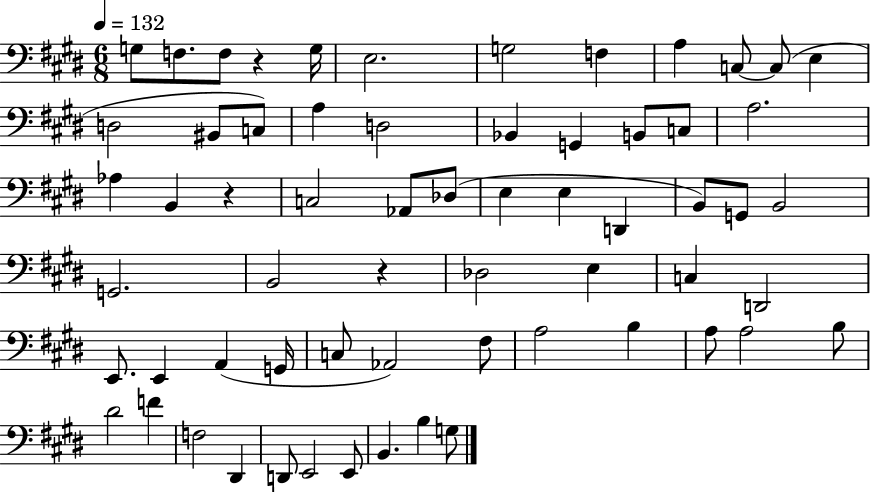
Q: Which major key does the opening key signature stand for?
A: E major